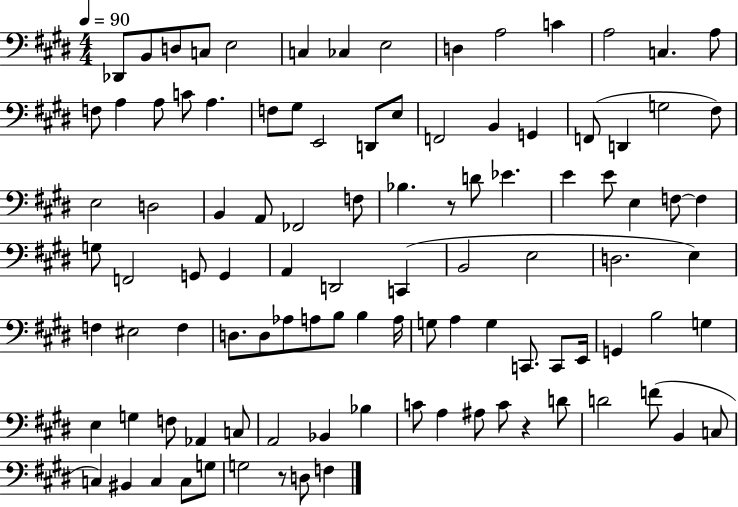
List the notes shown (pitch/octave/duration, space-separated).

Db2/e B2/e D3/e C3/e E3/h C3/q Cb3/q E3/h D3/q A3/h C4/q A3/h C3/q. A3/e F3/e A3/q A3/e C4/e A3/q. F3/e G#3/e E2/h D2/e E3/e F2/h B2/q G2/q F2/e D2/q G3/h F#3/e E3/h D3/h B2/q A2/e Fb2/h F3/e Bb3/q. R/e D4/e Eb4/q. E4/q E4/e E3/q F3/e F3/q G3/e F2/h G2/e G2/q A2/q D2/h C2/q B2/h E3/h D3/h. E3/q F3/q E#3/h F3/q D3/e. D3/e Ab3/e A3/e B3/e B3/q A3/s G3/e A3/q G3/q C2/e. C2/e E2/s G2/q B3/h G3/q E3/q G3/q F3/e Ab2/q C3/e A2/h Bb2/q Bb3/q C4/e A3/q A#3/e C4/e R/q D4/e D4/h F4/e B2/q C3/e C3/q B#2/q C3/q C3/e G3/e G3/h R/e D3/e F3/q